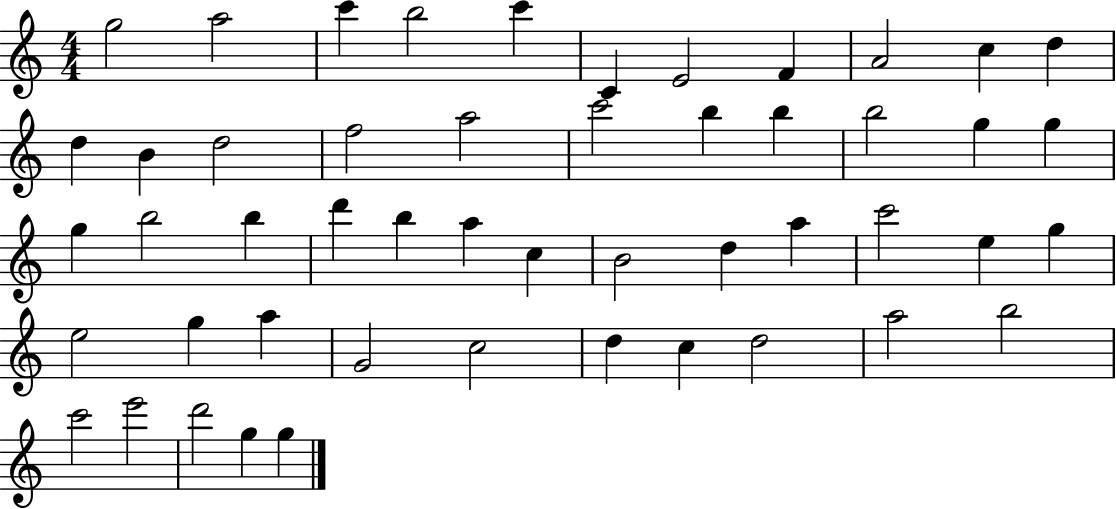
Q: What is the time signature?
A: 4/4